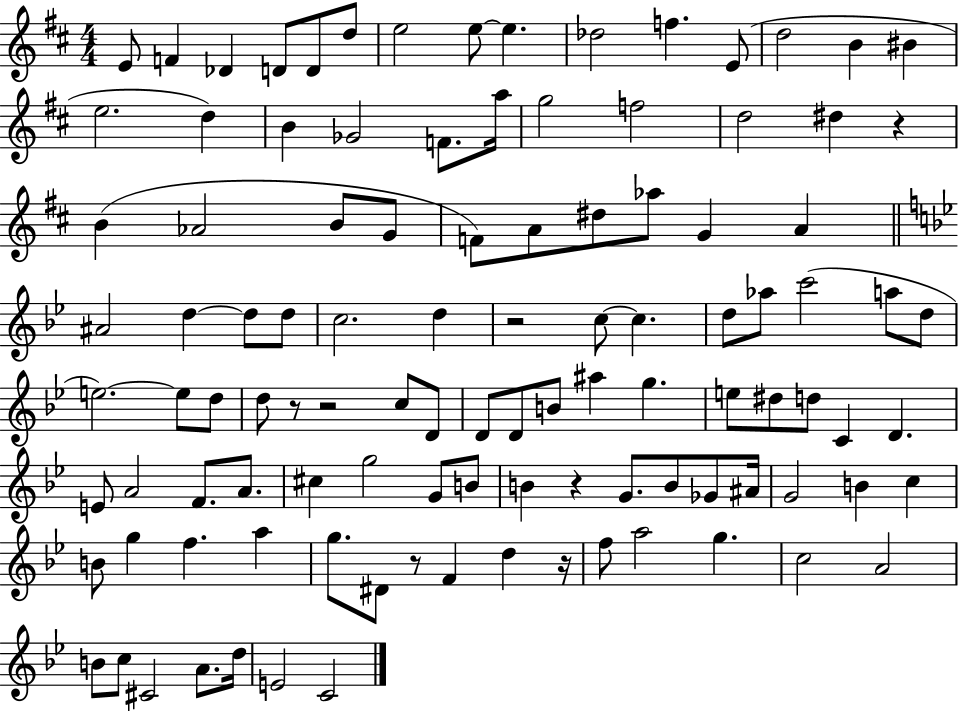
{
  \clef treble
  \numericTimeSignature
  \time 4/4
  \key d \major
  e'8 f'4 des'4 d'8 d'8 d''8 | e''2 e''8~ e''4. | des''2 f''4. e'8( | d''2 b'4 bis'4 | \break e''2. d''4) | b'4 ges'2 f'8. a''16 | g''2 f''2 | d''2 dis''4 r4 | \break b'4( aes'2 b'8 g'8 | f'8) a'8 dis''8 aes''8 g'4 a'4 | \bar "||" \break \key bes \major ais'2 d''4~ d''8 d''8 | c''2. d''4 | r2 c''8~ c''4. | d''8 aes''8 c'''2( a''8 d''8 | \break e''2.~) e''8 d''8 | d''8 r8 r2 c''8 d'8 | d'8 d'8 b'8 ais''4 g''4. | e''8 dis''8 d''8 c'4 d'4. | \break e'8 a'2 f'8. a'8. | cis''4 g''2 g'8 b'8 | b'4 r4 g'8. b'8 ges'8 ais'16 | g'2 b'4 c''4 | \break b'8 g''4 f''4. a''4 | g''8. dis'8 r8 f'4 d''4 r16 | f''8 a''2 g''4. | c''2 a'2 | \break b'8 c''8 cis'2 a'8. d''16 | e'2 c'2 | \bar "|."
}